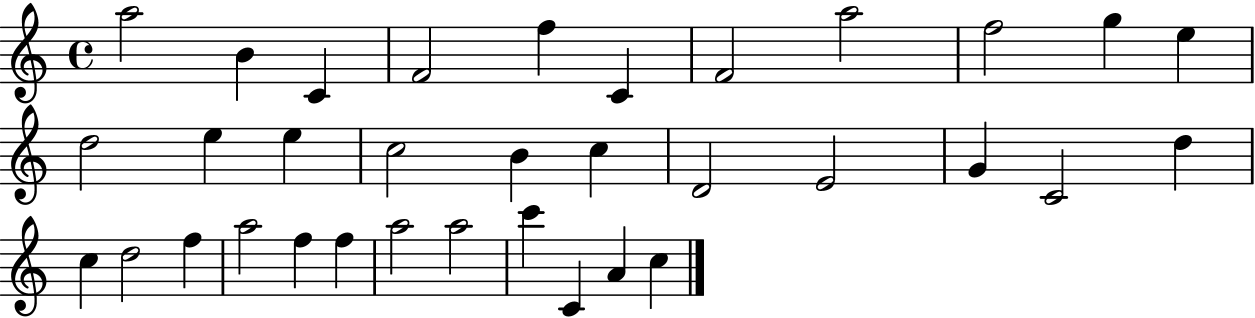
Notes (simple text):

A5/h B4/q C4/q F4/h F5/q C4/q F4/h A5/h F5/h G5/q E5/q D5/h E5/q E5/q C5/h B4/q C5/q D4/h E4/h G4/q C4/h D5/q C5/q D5/h F5/q A5/h F5/q F5/q A5/h A5/h C6/q C4/q A4/q C5/q